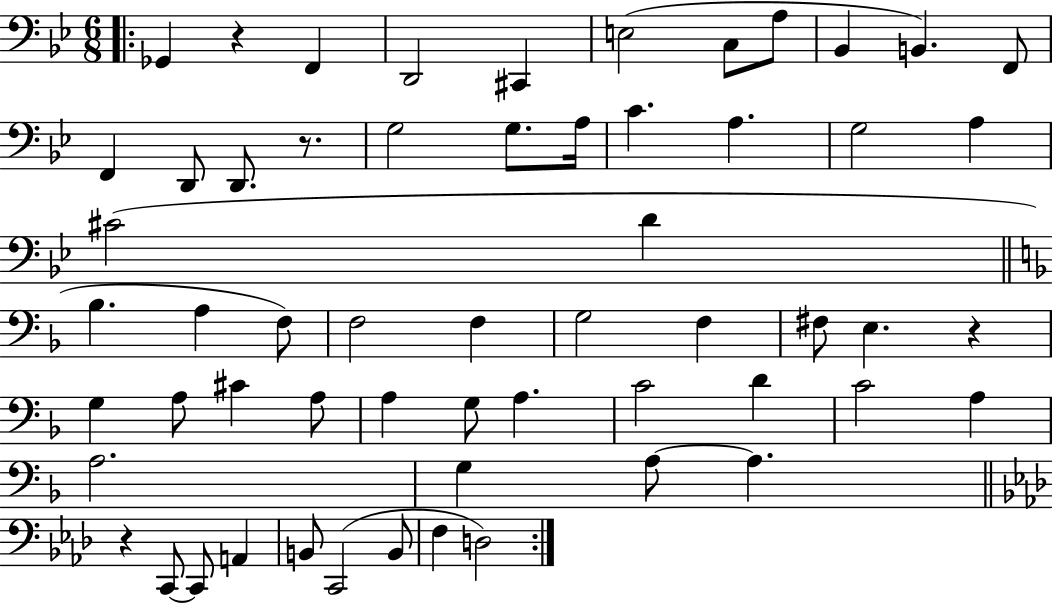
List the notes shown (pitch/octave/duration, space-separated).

Gb2/q R/q F2/q D2/h C#2/q E3/h C3/e A3/e Bb2/q B2/q. F2/e F2/q D2/e D2/e. R/e. G3/h G3/e. A3/s C4/q. A3/q. G3/h A3/q C#4/h D4/q Bb3/q. A3/q F3/e F3/h F3/q G3/h F3/q F#3/e E3/q. R/q G3/q A3/e C#4/q A3/e A3/q G3/e A3/q. C4/h D4/q C4/h A3/q A3/h. G3/q A3/e A3/q. R/q C2/e C2/e A2/q B2/e C2/h B2/e F3/q D3/h